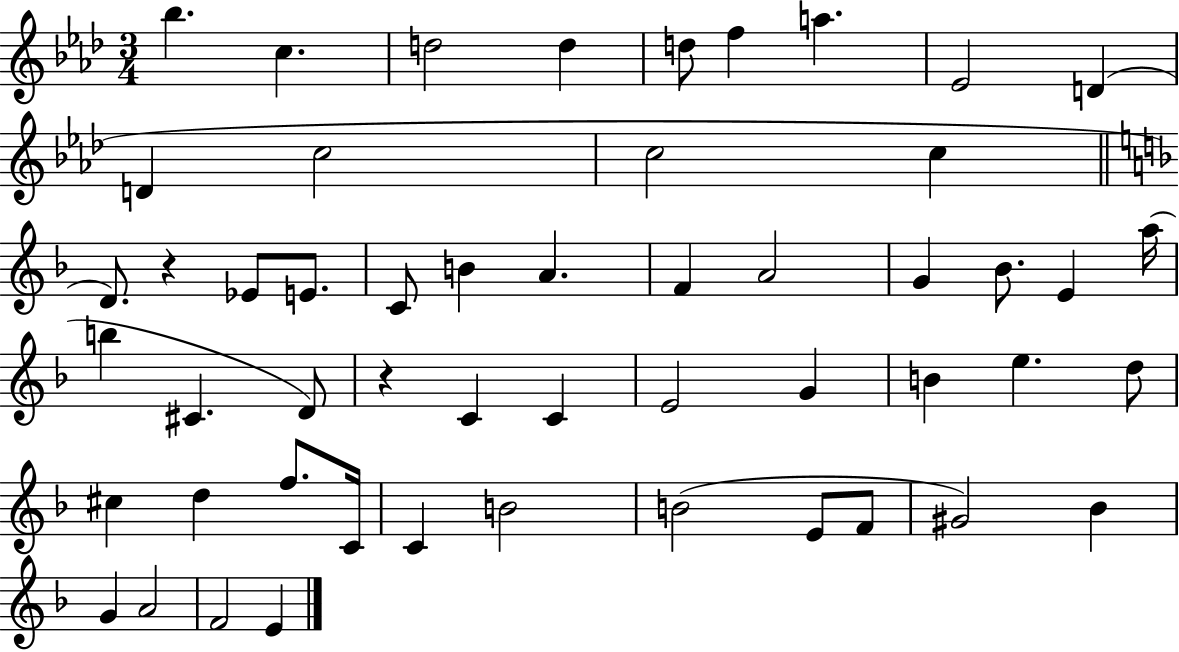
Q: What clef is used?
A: treble